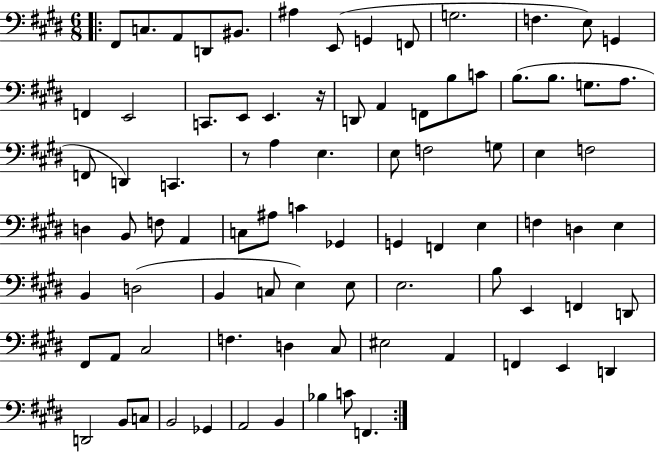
F#2/e C3/e. A2/e D2/e B#2/e. A#3/q E2/e G2/q F2/e G3/h. F3/q. E3/e G2/q F2/q E2/h C2/e. E2/e E2/q. R/s D2/e A2/q F2/e B3/e C4/e B3/e. B3/e. G3/e. A3/e. F2/e D2/q C2/q. R/e A3/q E3/q. E3/e F3/h G3/e E3/q F3/h D3/q B2/e F3/e A2/q C3/e A#3/e C4/q Gb2/q G2/q F2/q E3/q F3/q D3/q E3/q B2/q D3/h B2/q C3/e E3/q E3/e E3/h. B3/e E2/q F2/q D2/e F#2/e A2/e C#3/h F3/q. D3/q C#3/e E#3/h A2/q F2/q E2/q D2/q D2/h B2/e C3/e B2/h Gb2/q A2/h B2/q Bb3/q C4/e F2/q.